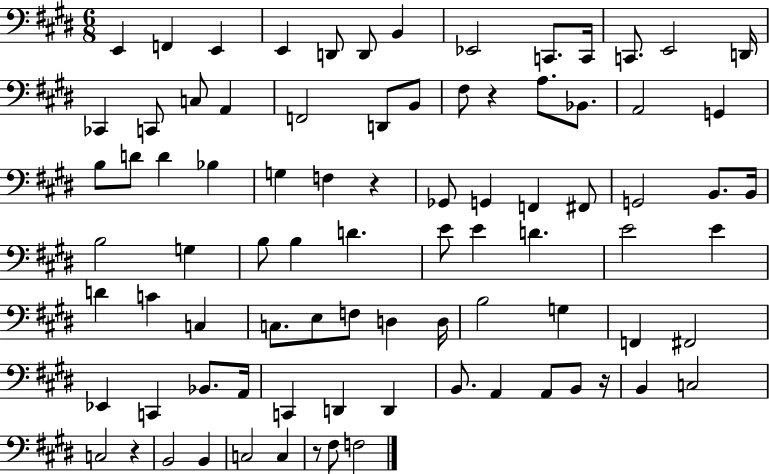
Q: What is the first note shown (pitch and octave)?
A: E2